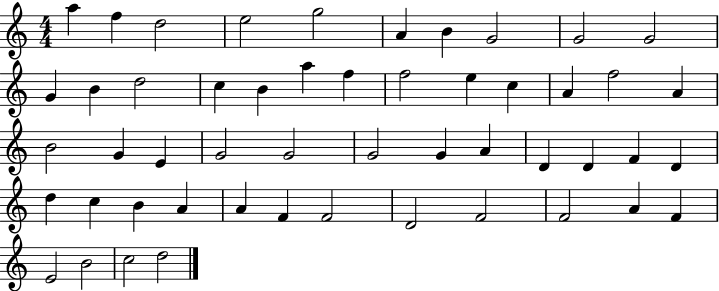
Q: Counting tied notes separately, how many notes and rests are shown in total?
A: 51